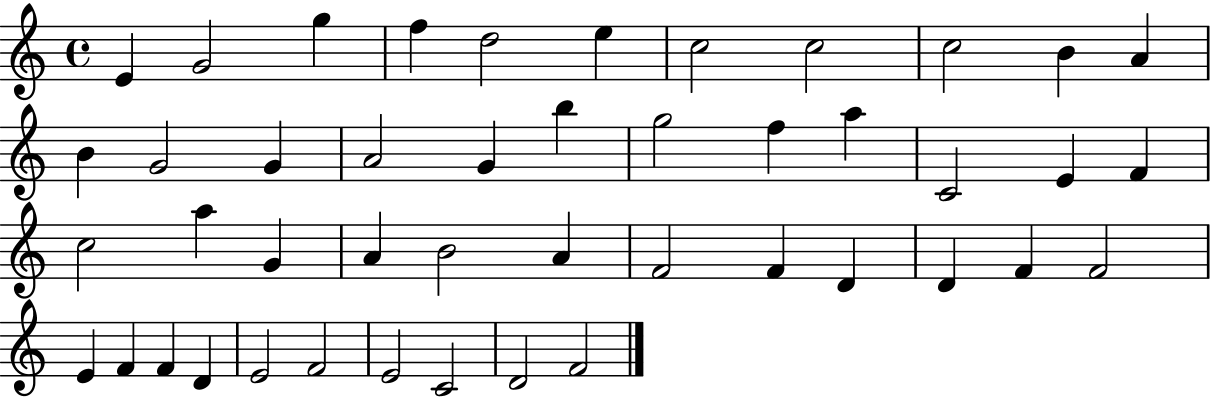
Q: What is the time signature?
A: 4/4